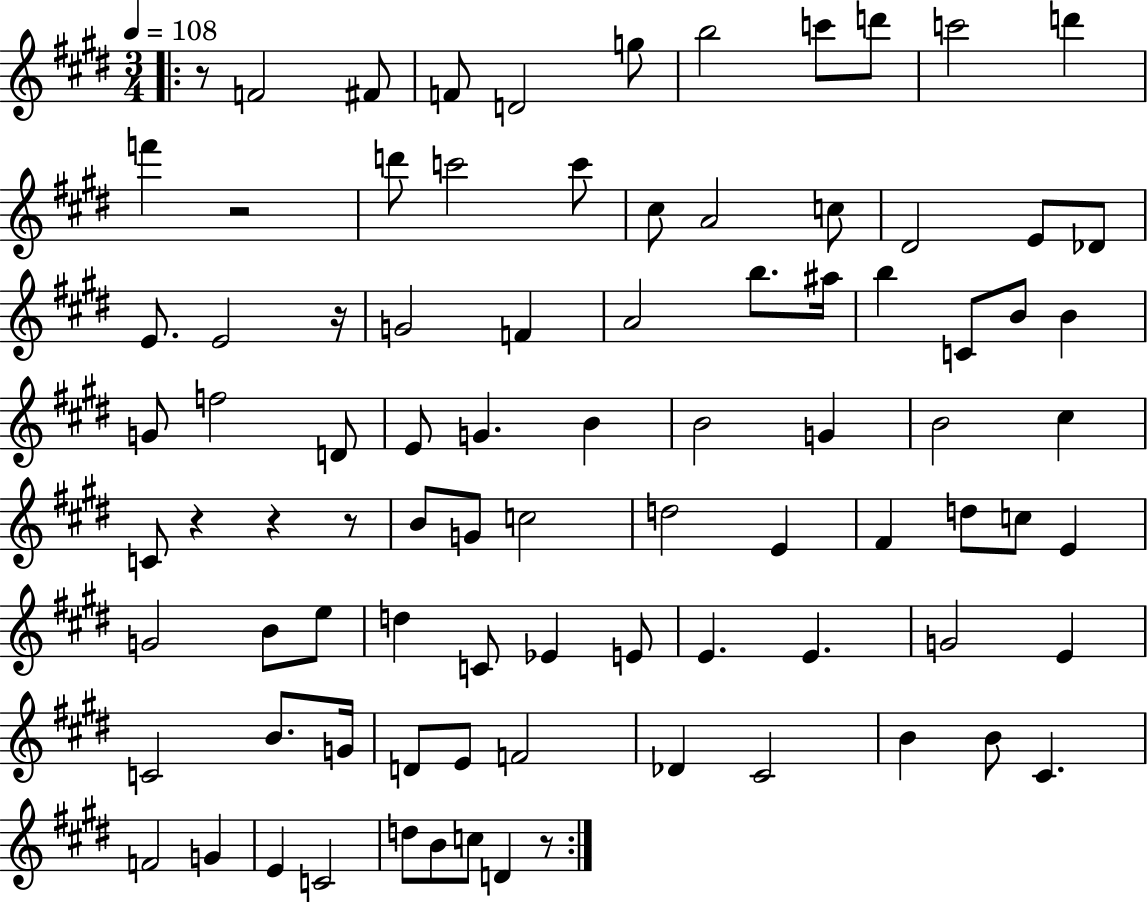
X:1
T:
M:3/4
L:1/8
Q:1/4=108
K:E
|: z =F4 ^F | =F =D4 =g | b4 =c' =d' | =c'4 =d'2 |
=f'2 z4 | =d' =c'4 =c' | c A4 =c | D4 E _D |
E3/2 E4 z/2 | =G4 =F2 | A4 b3/2 ^a/2 | b2 =C B B2 |
=G =f4 =D | E =G3 B2 | B4 =G2 | B4 c2 |
=C z2 z2 z | B =G =c4 | =d4 E2 | F2 =d =c E2 |
=G4 B e | =d2 =C _E2 =E | E3 E3 | =G4 E2 |
=C4 B3/2 =G/2 | =D E =F4 | _D2 C4 | B2 B C3 |
=F4 =G2 | E2 =C4 | =d B =c =D2 z :|